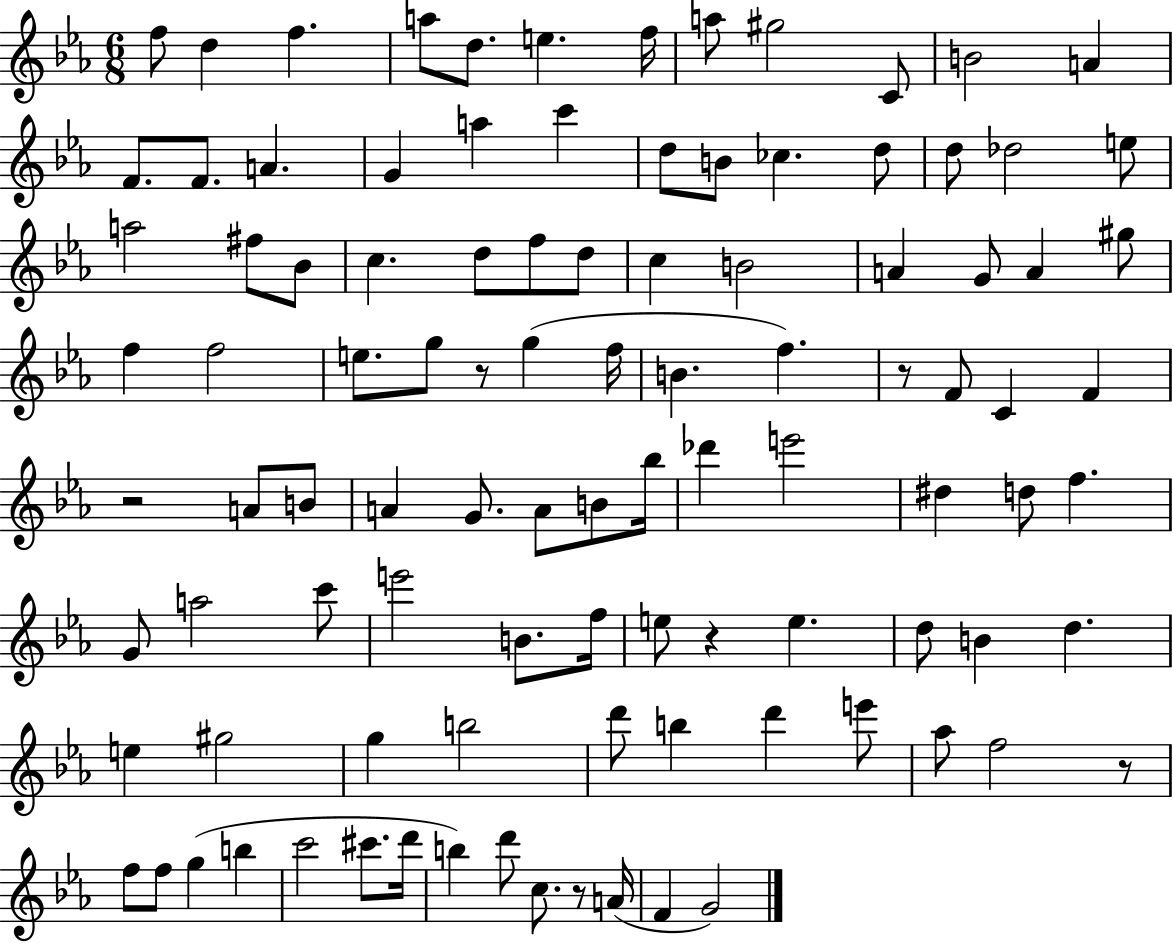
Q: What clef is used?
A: treble